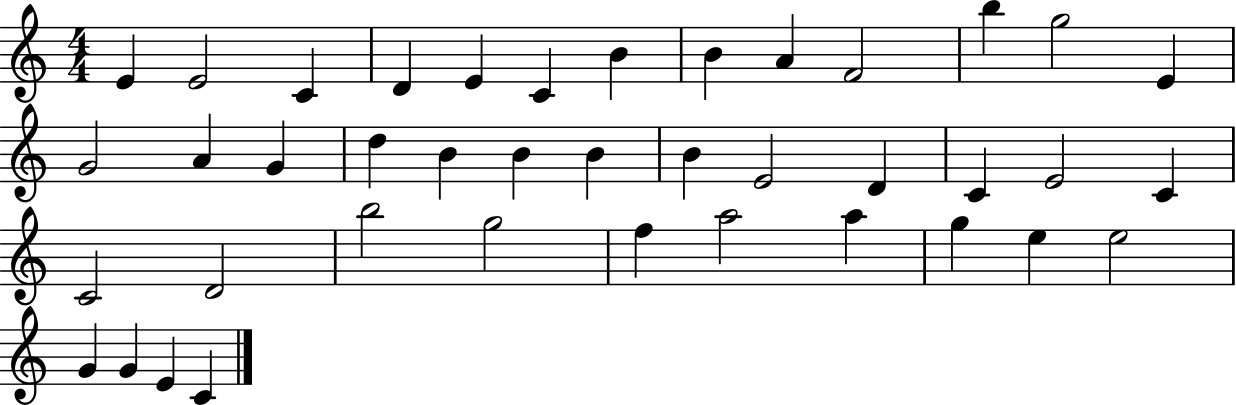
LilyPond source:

{
  \clef treble
  \numericTimeSignature
  \time 4/4
  \key c \major
  e'4 e'2 c'4 | d'4 e'4 c'4 b'4 | b'4 a'4 f'2 | b''4 g''2 e'4 | \break g'2 a'4 g'4 | d''4 b'4 b'4 b'4 | b'4 e'2 d'4 | c'4 e'2 c'4 | \break c'2 d'2 | b''2 g''2 | f''4 a''2 a''4 | g''4 e''4 e''2 | \break g'4 g'4 e'4 c'4 | \bar "|."
}